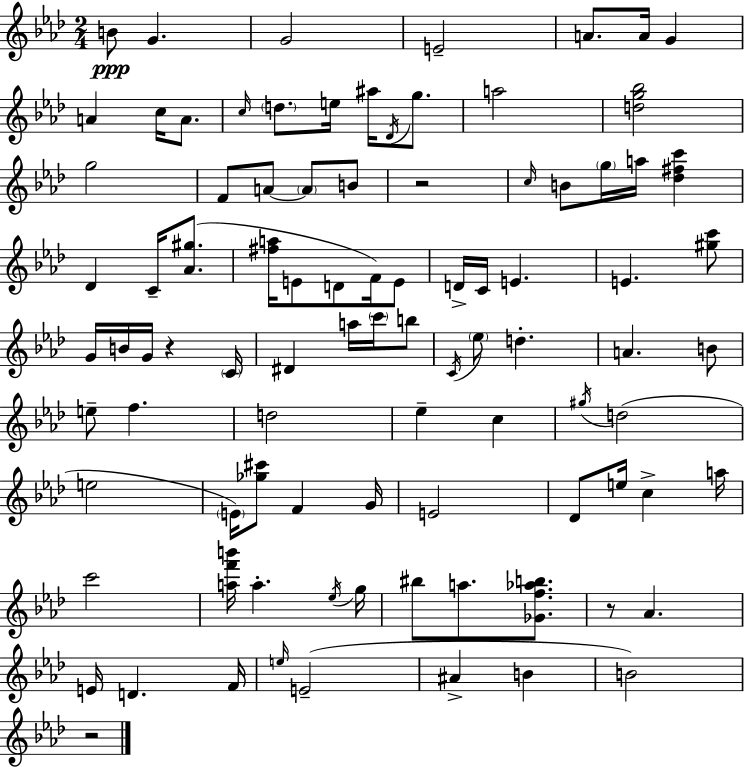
X:1
T:
M:2/4
L:1/8
K:Ab
!ppp!=B G3 | G4 | !tenuto!=E4 | =A3/2 =A/2 G2 |
=A2 c/2 =A3/2 | {c/2} =d3/2 =e/2 ^a/2 {/_D/2} g3/2 | =a4 | [=dgb]4 |
g4 | F =A- =A =B | z4 | {c/2} =B g/2 =a/2 [d^fc']2 |
D2 !tenuto!C/2 ([A^g]3/2 | [^f=a]/2 =E =D =F/2) =E | !accent!=D/2 C/2 =E3 | =E3 [^gc'] |
G/2 =B/2 G/2 z2 C/2 | ^D2 =a/2 c'/2 =b | {/C/2} e .=d3 | =A3 =B |
!tenuto!=e f3 | =d4 | !tenuto!e2 c2 | {/^g/2} (=d4 |
=e4 | =E/2) [_g^c'] F2 =G/2 | =E4 | D =e/2 !accent!c2 =a/2 |
c'4 | [=af'=b']/2 .=a3 {/e/2} g/2 | ^b =a3/2 [_Gf_a=b]3/2 | z A3 |
=E/2 =D3 F/2 | {=e/2} (!tenuto!=E4 | !accent!^A2 =B2 | =B4) |
z4 |]